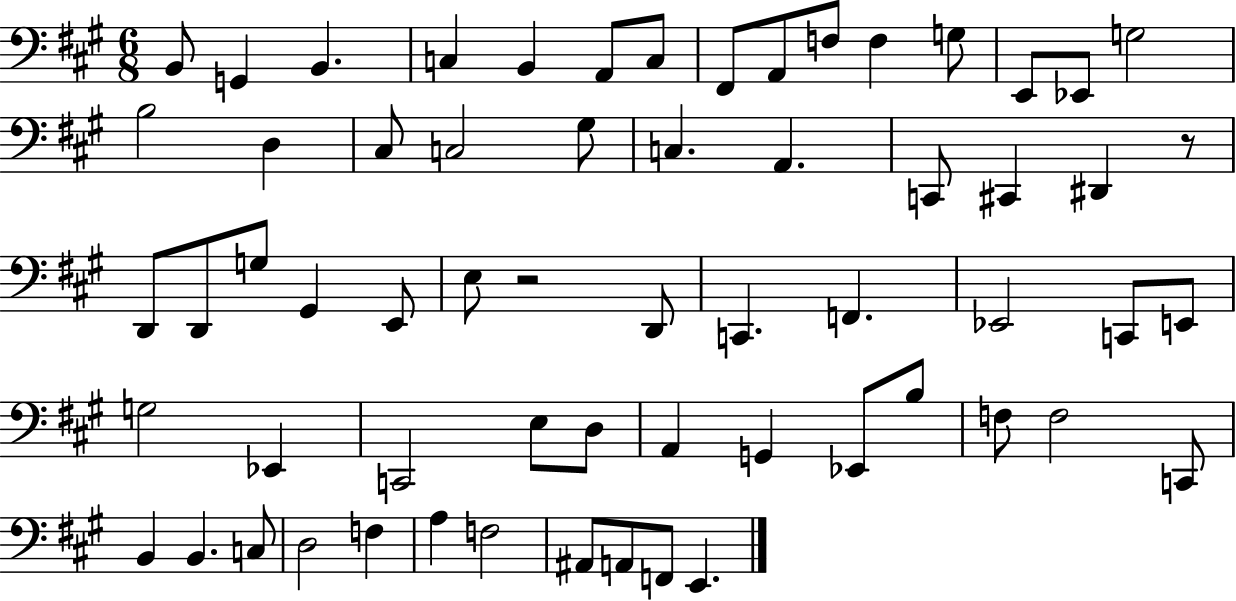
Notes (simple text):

B2/e G2/q B2/q. C3/q B2/q A2/e C3/e F#2/e A2/e F3/e F3/q G3/e E2/e Eb2/e G3/h B3/h D3/q C#3/e C3/h G#3/e C3/q. A2/q. C2/e C#2/q D#2/q R/e D2/e D2/e G3/e G#2/q E2/e E3/e R/h D2/e C2/q. F2/q. Eb2/h C2/e E2/e G3/h Eb2/q C2/h E3/e D3/e A2/q G2/q Eb2/e B3/e F3/e F3/h C2/e B2/q B2/q. C3/e D3/h F3/q A3/q F3/h A#2/e A2/e F2/e E2/q.